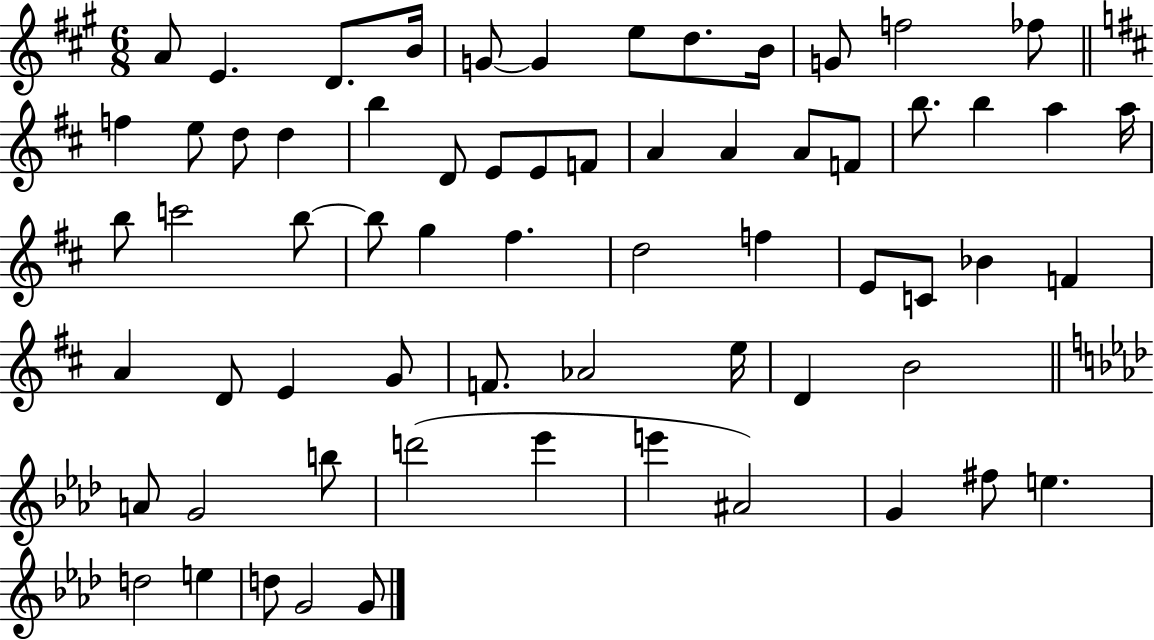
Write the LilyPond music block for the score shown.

{
  \clef treble
  \numericTimeSignature
  \time 6/8
  \key a \major
  a'8 e'4. d'8. b'16 | g'8~ g'4 e''8 d''8. b'16 | g'8 f''2 fes''8 | \bar "||" \break \key b \minor f''4 e''8 d''8 d''4 | b''4 d'8 e'8 e'8 f'8 | a'4 a'4 a'8 f'8 | b''8. b''4 a''4 a''16 | \break b''8 c'''2 b''8~ | b''8 g''4 fis''4. | d''2 f''4 | e'8 c'8 bes'4 f'4 | \break a'4 d'8 e'4 g'8 | f'8. aes'2 e''16 | d'4 b'2 | \bar "||" \break \key aes \major a'8 g'2 b''8 | d'''2( ees'''4 | e'''4 ais'2) | g'4 fis''8 e''4. | \break d''2 e''4 | d''8 g'2 g'8 | \bar "|."
}